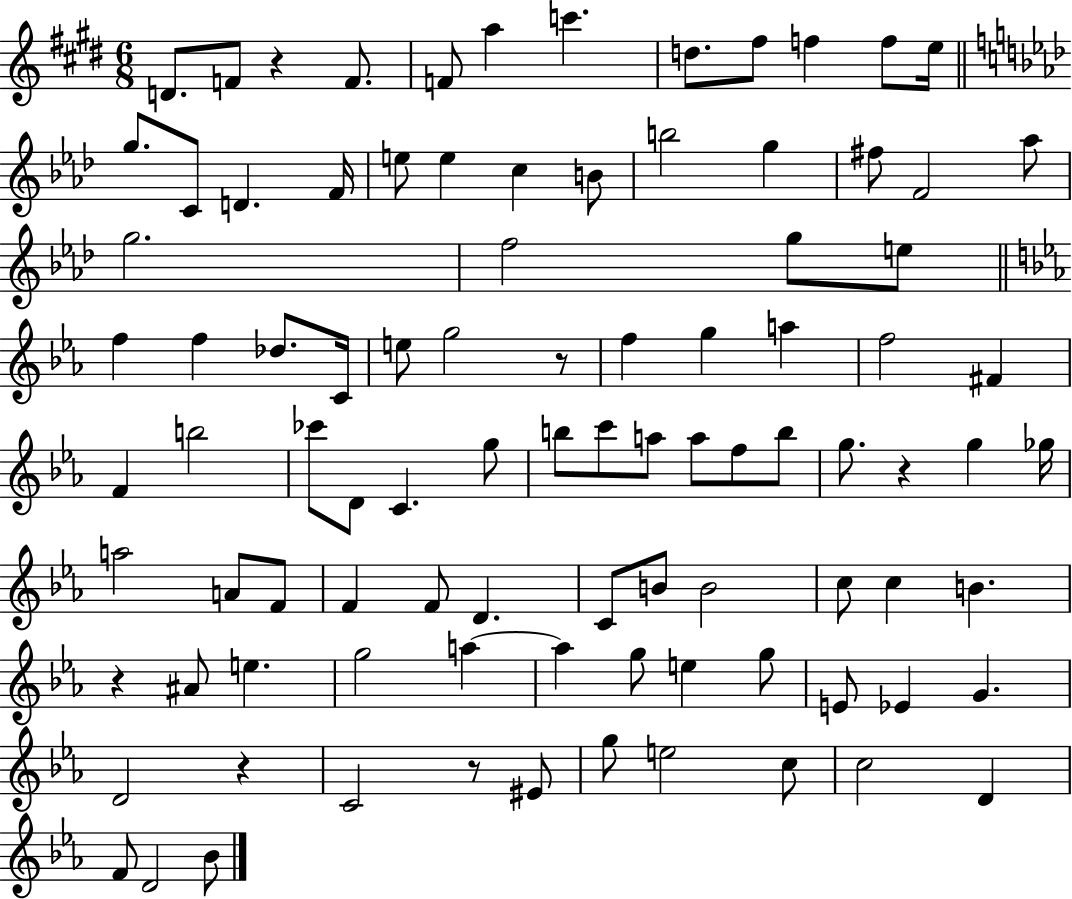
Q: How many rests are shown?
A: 6